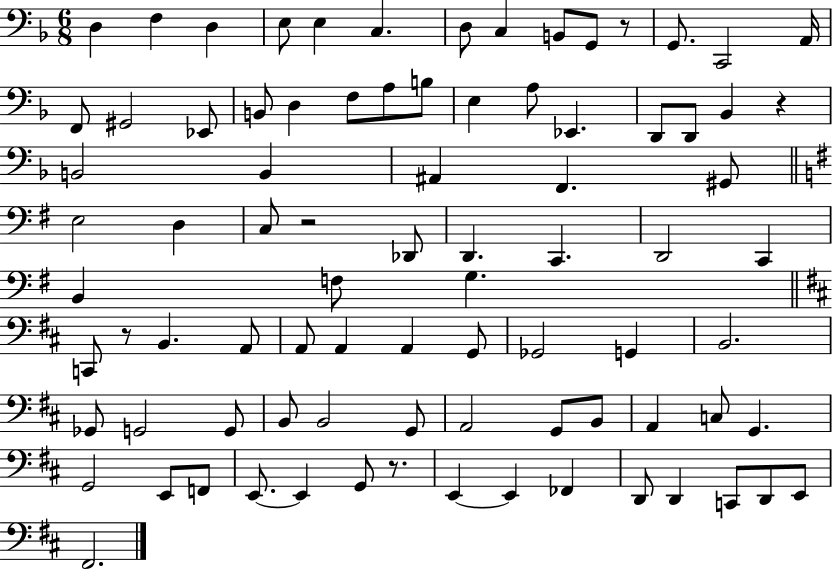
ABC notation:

X:1
T:
M:6/8
L:1/8
K:F clef=bass
D,2 F,2 D,2 | E, E,2 C,3 | D, C,2 =B,, G,, z | G,,3/2 C,,4 A,,/2 |
F,, ^G,,4 _E,, | =B,, D,2 F, A, =B, | E,2 A, _E,,3 | D,, D,, B,,2 z2 |
=B,,4 =B,,2 | ^A,,2 F,,3 ^G,, ||
K:G clef=bass
E,4 D,2 | C, z4 _D,, | D,,3 C,,3 | D,,4 C,,2 |
B,,2 =F, G,3 ||
K:Bm clef=bass
=C,, z B,,3 A,, | A,, A,,2 A,,2 G,, | _G,,4 =G,,2 | B,,6 |
_G,, =G,,4 =G,, | B,, B,,4 G,, | A,,4 G,, B,, | A,,2 =C, G,,3 |
G,,4 E,, =F,, | E,,3/2- E,,2 G,, z3/2 | E,,2- E,,2 _F,,2 | D,, D,,2 =C,, D,, E,, |
F,,6 |]